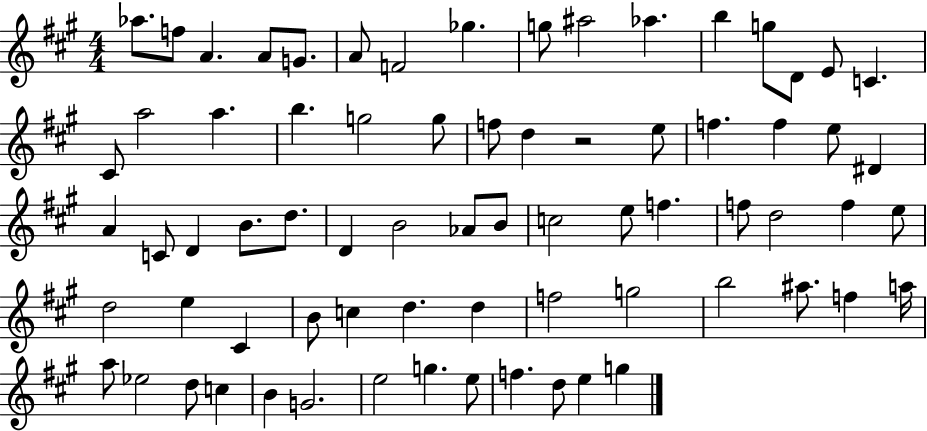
{
  \clef treble
  \numericTimeSignature
  \time 4/4
  \key a \major
  aes''8. f''8 a'4. a'8 g'8. | a'8 f'2 ges''4. | g''8 ais''2 aes''4. | b''4 g''8 d'8 e'8 c'4. | \break cis'8 a''2 a''4. | b''4. g''2 g''8 | f''8 d''4 r2 e''8 | f''4. f''4 e''8 dis'4 | \break a'4 c'8 d'4 b'8. d''8. | d'4 b'2 aes'8 b'8 | c''2 e''8 f''4. | f''8 d''2 f''4 e''8 | \break d''2 e''4 cis'4 | b'8 c''4 d''4. d''4 | f''2 g''2 | b''2 ais''8. f''4 a''16 | \break a''8 ees''2 d''8 c''4 | b'4 g'2. | e''2 g''4. e''8 | f''4. d''8 e''4 g''4 | \break \bar "|."
}